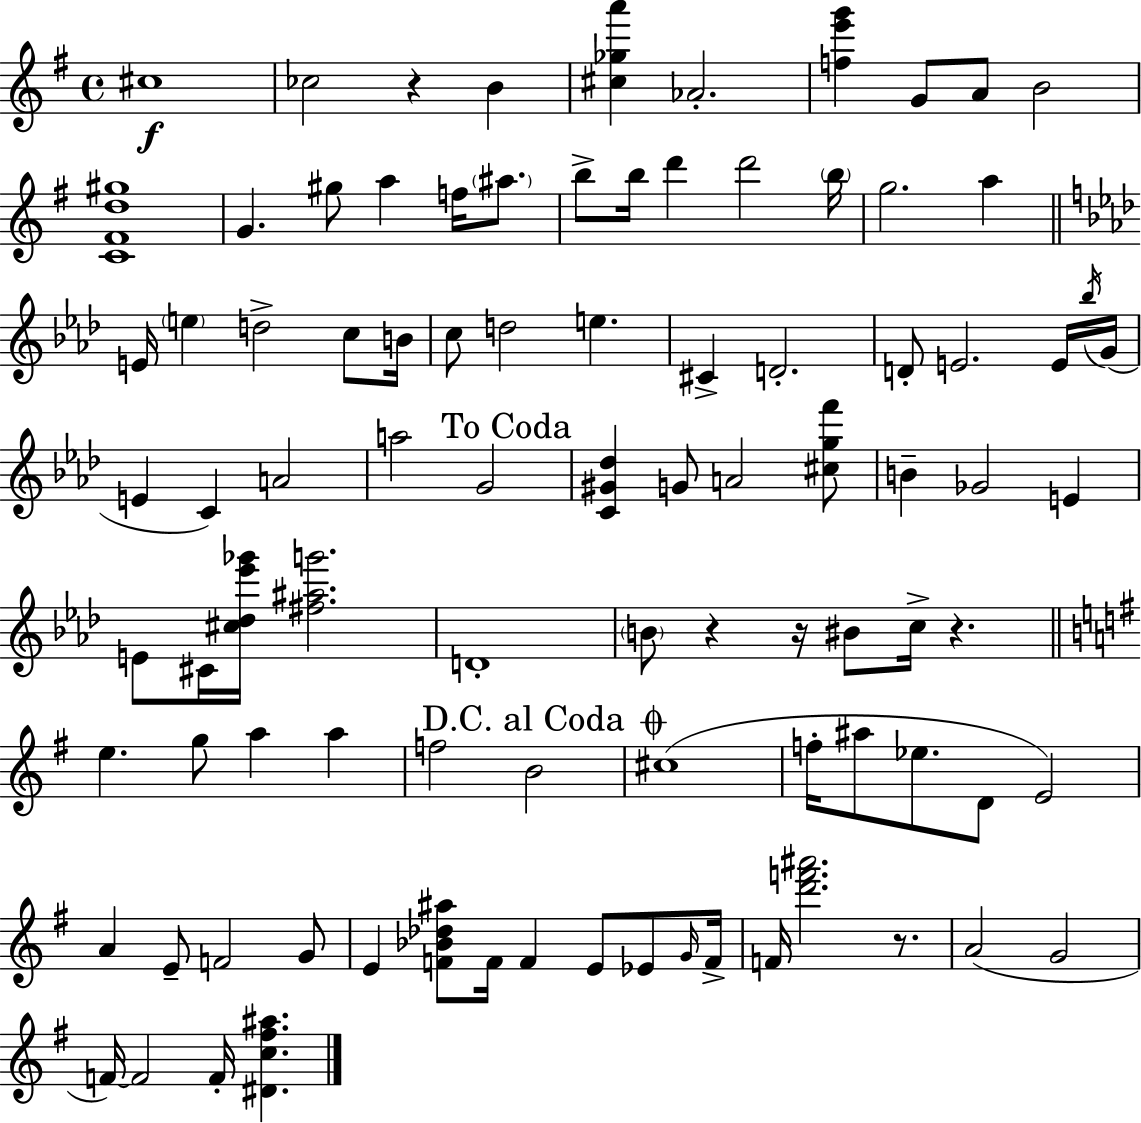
{
  \clef treble
  \time 4/4
  \defaultTimeSignature
  \key g \major
  cis''1\f | ces''2 r4 b'4 | <cis'' ges'' a'''>4 aes'2.-. | <f'' e''' g'''>4 g'8 a'8 b'2 | \break <c' fis' d'' gis''>1 | g'4. gis''8 a''4 f''16 \parenthesize ais''8. | b''8-> b''16 d'''4 d'''2 \parenthesize b''16 | g''2. a''4 | \break \bar "||" \break \key aes \major e'16 \parenthesize e''4 d''2-> c''8 b'16 | c''8 d''2 e''4. | cis'4-> d'2.-. | d'8-. e'2. e'16 \acciaccatura { bes''16 }( g'16 | \break e'4 c'4) a'2 | a''2 g'2 | \once \override Score.RehearsalMark.break-visibility = #begin-of-line-invisible \once \override Score.RehearsalMark.self-alignment-X = #RIGHT \mark "To Coda" <c' gis' des''>4 g'8 a'2 <cis'' g'' f'''>8 | b'4-- ges'2 e'4 | \break e'8 cis'16 <cis'' des'' ees''' ges'''>16 <fis'' ais'' g'''>2. | d'1-. | \parenthesize b'8 r4 r16 bis'8 c''16-> r4. | \bar "||" \break \key e \minor e''4. g''8 a''4 a''4 | f''2 b'2 | \once \override Score.RehearsalMark.break-visibility = #begin-of-line-invisible \once \override Score.RehearsalMark.self-alignment-X = #RIGHT \mark "D.C. al Coda" <>^\markup { \musicglyph "scripts.coda" } cis''1( | f''16-. ais''8 ees''8. d'8 e'2) | \break a'4 e'8-- f'2 g'8 | e'4 <f' bes' des'' ais''>8 f'16 f'4 e'8 ees'8 \grace { g'16 } f'16-> | f'16 <d''' f''' ais'''>2. r8. | a'2( g'2 | \break f'16~) f'2 f'16-. <dis' c'' fis'' ais''>4. | \bar "|."
}